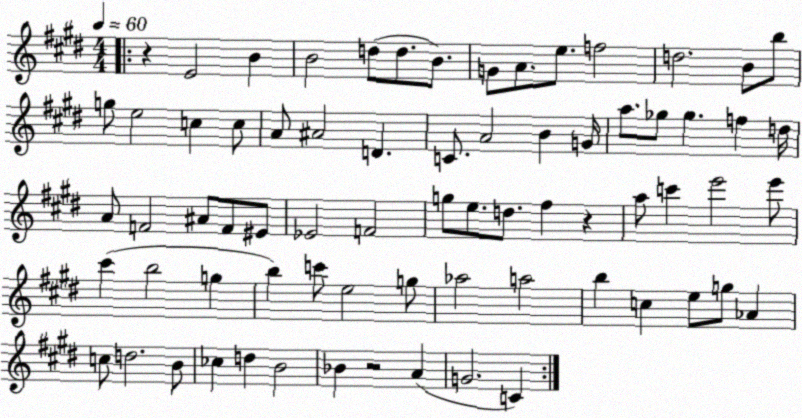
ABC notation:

X:1
T:
M:4/4
L:1/8
Q:1/4=60
K:E
|: z2 E4 B2 | B4 (=d =d3/2 B3/2) | =G A3/2 e3/2 =f4 | =d6 B b |
=g e4 =c2 =c | A ^A4 =D3 | =C3/2 A4 B2 =G/2 | a3/2 _g _g3 =f2 =d/2 |
A =F4 ^A =F ^E | _E4 =F4 | =g e3/2 =d3/2 f2 z2 | a =c'2 e'4 e' |
(c'2 b4 =g2 | b2) =c' e4 =g | _a4 =a4 | b2 =c2 e =g _A2 |
=c =d6 B | _c2 =d2 B4 | _B2 z4 (A2 | =G6 =C2) :|